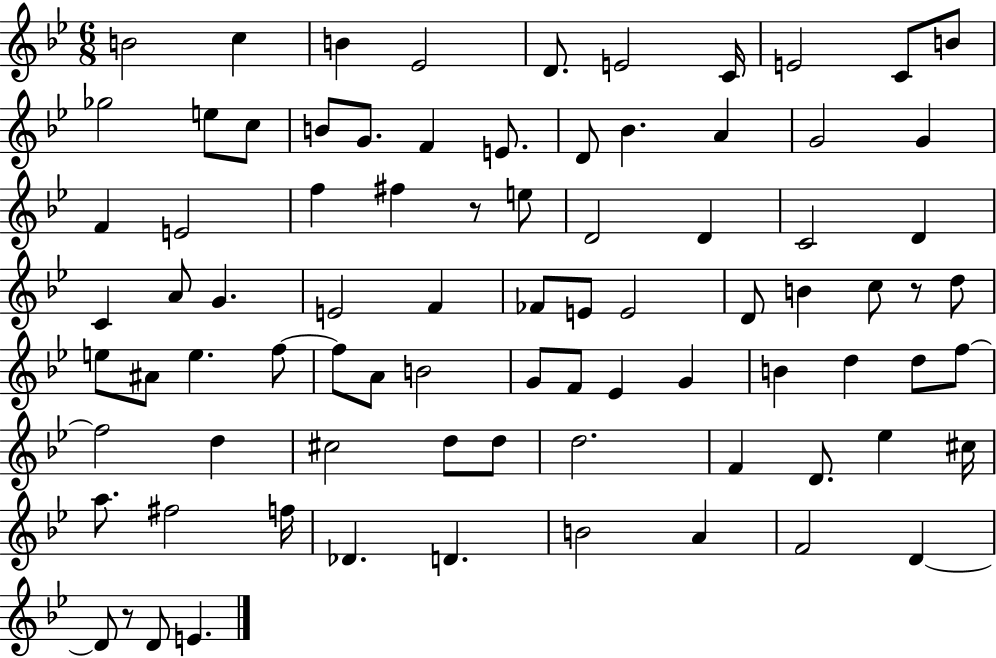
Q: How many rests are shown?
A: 3